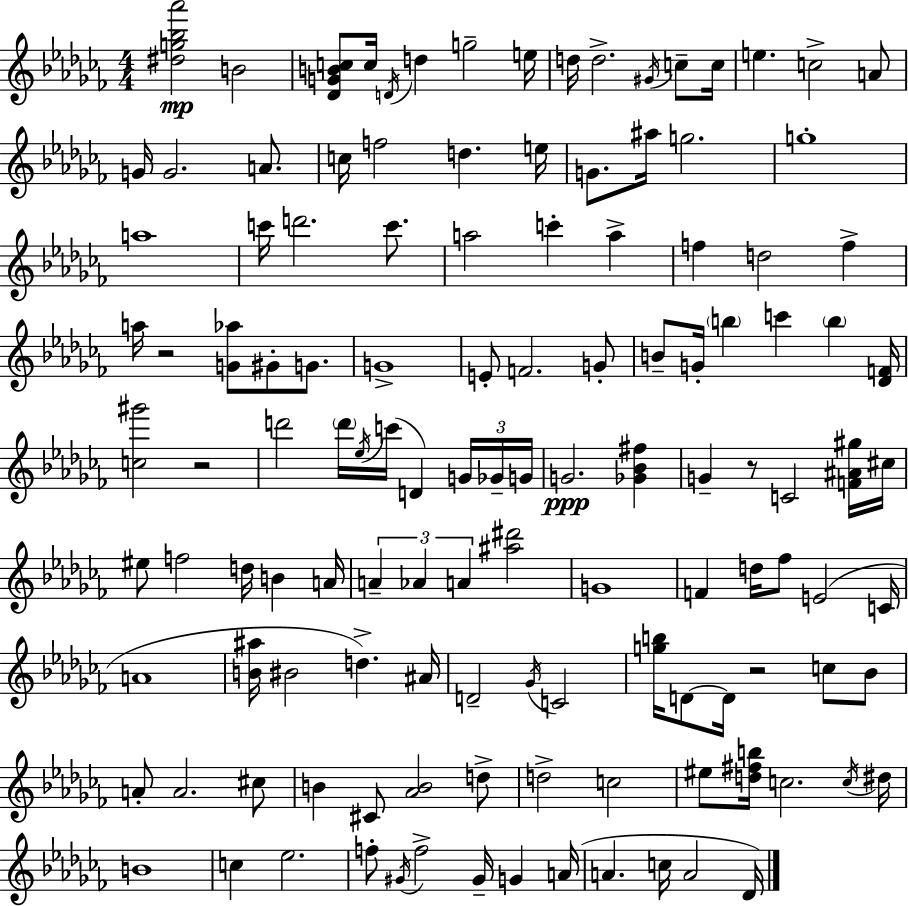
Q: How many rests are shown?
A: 4